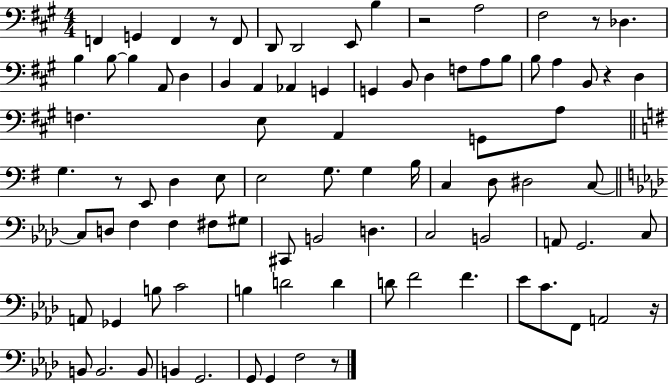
X:1
T:
M:4/4
L:1/8
K:A clef=bass
=F,,2 =G,,2 =F,,2 z =F,, | D,, D,,4 E,, B,2 | z4 A,4 | F,4 z _D,3 |
B,2 B,- B,2 A,, D,2 | B,,2 A,,2 _A,,2 =G,,2 | =G,,2 B,, D,2 =F, A, B, | B, A,2 B,, z2 D,2 |
=F,3 E, A,,2 =G,, A, ||
K:G clef=bass
G,3 z E,, D,2 E, | E,4 G,3/2 G,2 B,/2 | C,2 D, ^D,4 C,- ||
K:Ab clef=bass
C, =D, F,2 F,2 ^F, ^G, | ^C,, =B,,4 =D,3 | C,4 =B,,4 | =A,, G,,6 C, |
=A,, _G,,2 =B, C4 | =B,2 =D4 =D2 | =D F4 F3 | E C3/2 F,, =A,,4 z/2 |
=B,, =B,,6 =B,, | =B,,2 G,,6 | G,, G,,2 F,4 z |]